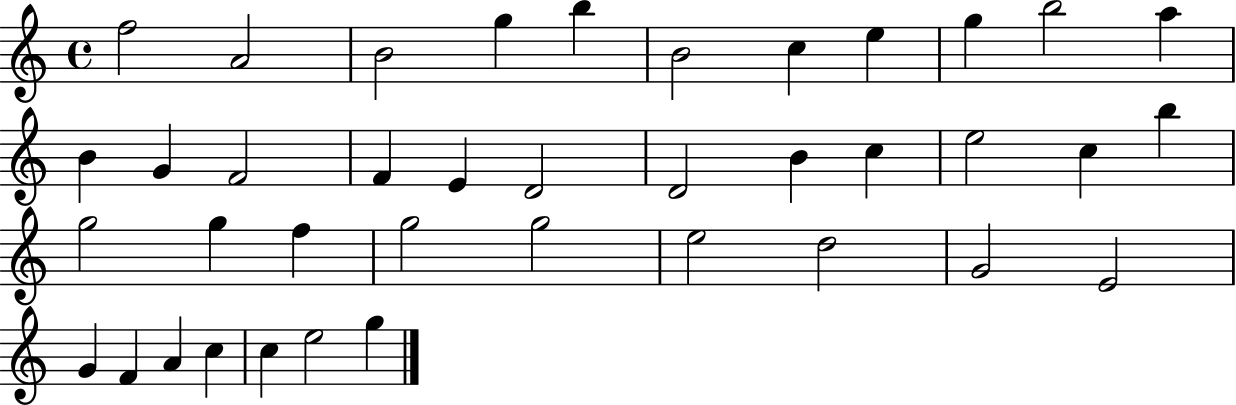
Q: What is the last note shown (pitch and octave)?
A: G5